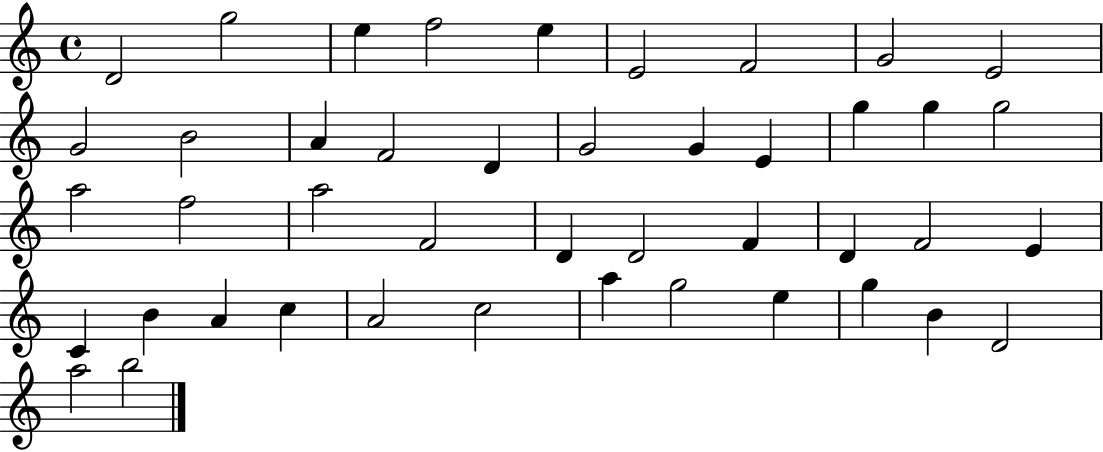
{
  \clef treble
  \time 4/4
  \defaultTimeSignature
  \key c \major
  d'2 g''2 | e''4 f''2 e''4 | e'2 f'2 | g'2 e'2 | \break g'2 b'2 | a'4 f'2 d'4 | g'2 g'4 e'4 | g''4 g''4 g''2 | \break a''2 f''2 | a''2 f'2 | d'4 d'2 f'4 | d'4 f'2 e'4 | \break c'4 b'4 a'4 c''4 | a'2 c''2 | a''4 g''2 e''4 | g''4 b'4 d'2 | \break a''2 b''2 | \bar "|."
}